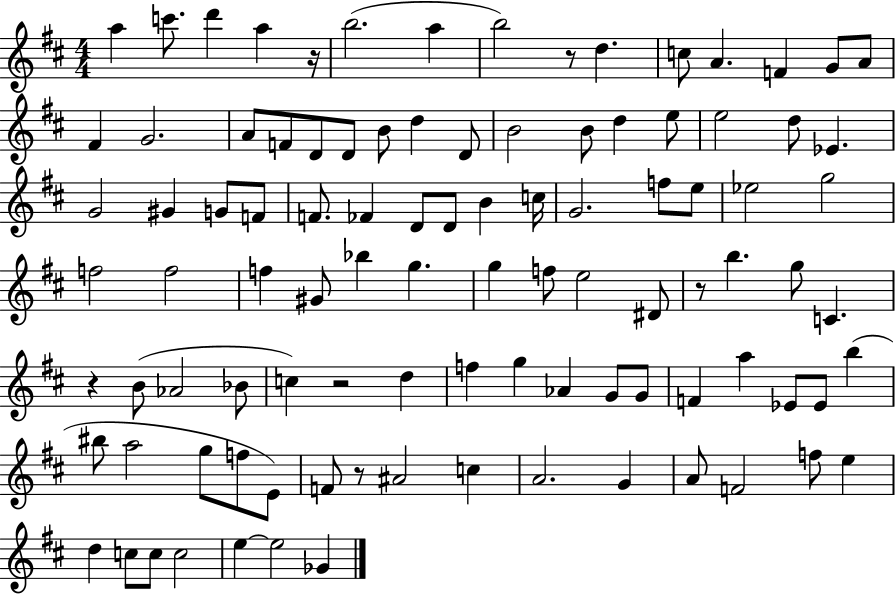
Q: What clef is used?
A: treble